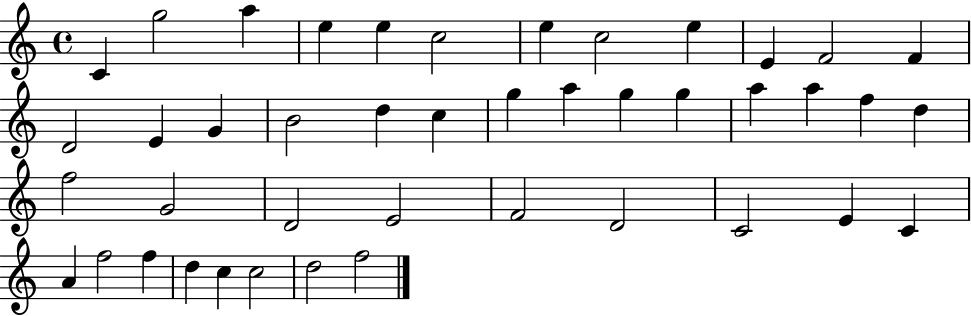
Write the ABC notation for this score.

X:1
T:
M:C
L:1/8
K:C
C2 g4 a2 | e2 e2 c4 | e2 c4 e2 | E2 F4 F2 |
D4 E2 G2 | B4 d2 c2 | g2 a2 g2 g2 | a2 a2 f2 d2 |
f4 G4 | D4 E4 | F4 D4 | C4 E2 C2 |
A2 f4 f2 | d2 c2 c4 | d4 f4 |]